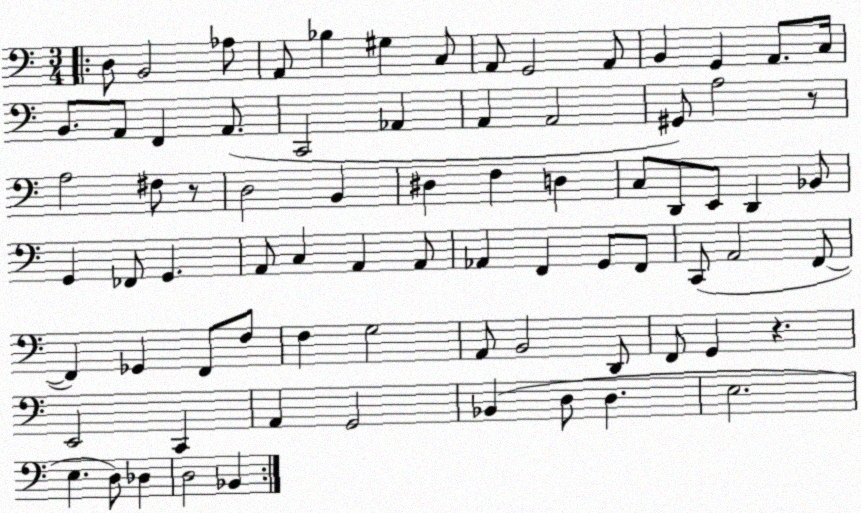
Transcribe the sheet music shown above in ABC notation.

X:1
T:
M:3/4
L:1/8
K:C clef=bass
|: D, B,,4 _A, | A,, _B,2 ^G,2 C, | A,, G,,4 A,, | B,,2 G,,2 A,,3/2 C,/2 |
B,,3/2 A,, F,,2 (A,,3/2 | C,,4 _A,,2 | A,,2 A,,4 | ^G,,) A,4 z |
A,4 ^F, z | D,4 B,,2 | ^D,2 F,2 =D,2 | C, D,, E,, D,,2 _B,, |
G,,2 _F,, G,,3 | A,, C,2 A,,2 A,, | _A,,2 F,,2 G,, F,, | (C,, A,,4 F,,- |
F,,2) _G,,2 F,, F, | F,2 G,4 | A,, B,,4 D,, | F,, G,,2 z3 |
E,,4 C,,2 | A,,2 G,,4 | (_B,,2 D, D,3 | E,6 |
E,3 D,) _D,2 | D,4 _B,,2 :|